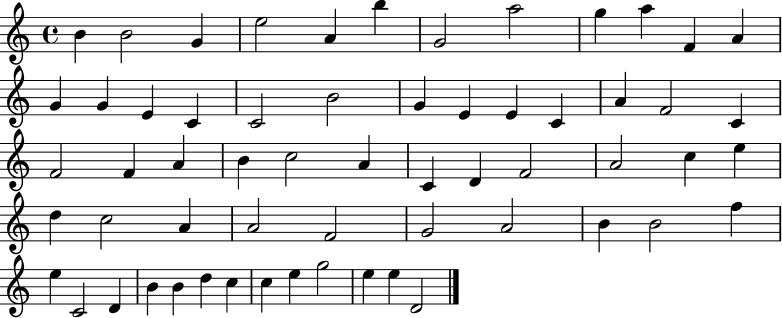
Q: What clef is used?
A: treble